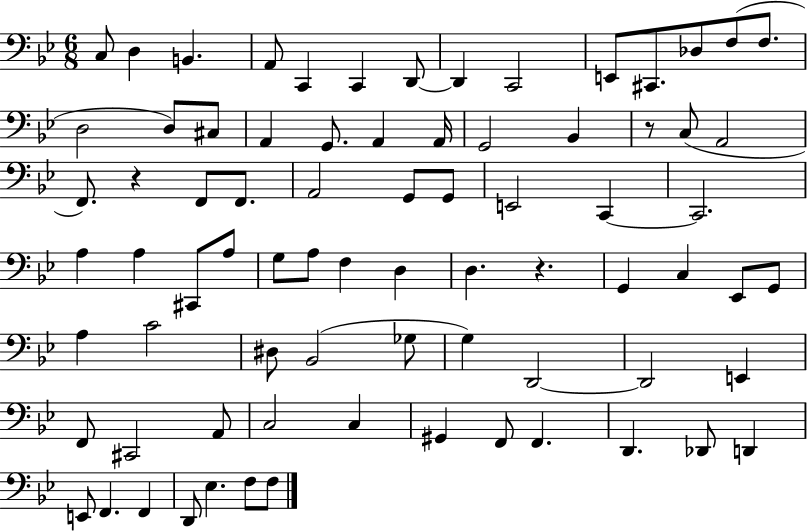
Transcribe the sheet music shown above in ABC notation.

X:1
T:
M:6/8
L:1/8
K:Bb clef=bass
C, D,2 =B,,3 | A,, C,,2 C,,2 D,,- | D,,2 C,,4 | =E,, ^C,,3/2 _D, (F, F,3/2 |
D,4 D,) ^C, | A,,2 G,,3/2 A,,2 A,,/2 | G,,4 B,,2 | z (C, A,,4 |
F,,3/2) z2 F,, F,,3/2 | A,,4 G,, G,, | =E,,4 C,,2- | C,,6 |
A,2 A,2 ^C,, A, | G, A, F,2 D,2 | D,3 z3 | G,,2 C,2 E,, G,, |
A,2 C4 | ^D, (B,,4 _G, | G,2) D,,4- | D,,4 =E,,2 |
F,, ^C,,4 A,, | C,4 C,2 | ^G,,2 F,, F,,3 | D,,3 _D,, =D,,2 |
=E,, F,,3 F,,2 | D,, E,3 F, F, |]